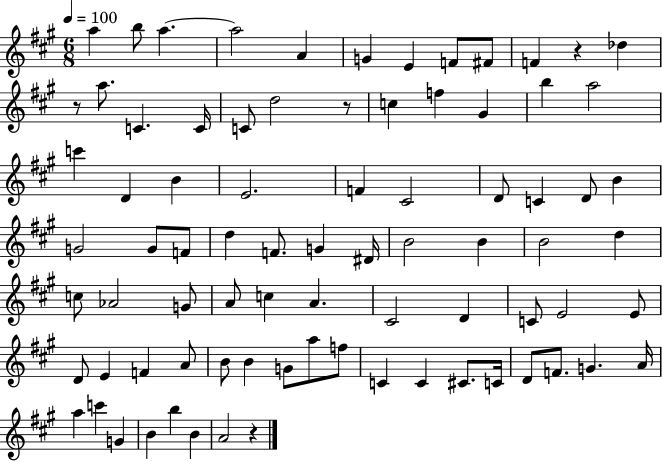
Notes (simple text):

A5/q B5/e A5/q. A5/h A4/q G4/q E4/q F4/e F#4/e F4/q R/q Db5/q R/e A5/e. C4/q. C4/s C4/e D5/h R/e C5/q F5/q G#4/q B5/q A5/h C6/q D4/q B4/q E4/h. F4/q C#4/h D4/e C4/q D4/e B4/q G4/h G4/e F4/e D5/q F4/e. G4/q D#4/s B4/h B4/q B4/h D5/q C5/e Ab4/h G4/e A4/e C5/q A4/q. C#4/h D4/q C4/e E4/h E4/e D4/e E4/q F4/q A4/e B4/e B4/q G4/e A5/e F5/e C4/q C4/q C#4/e. C4/s D4/e F4/e. G4/q. A4/s A5/q C6/q G4/q B4/q B5/q B4/q A4/h R/q